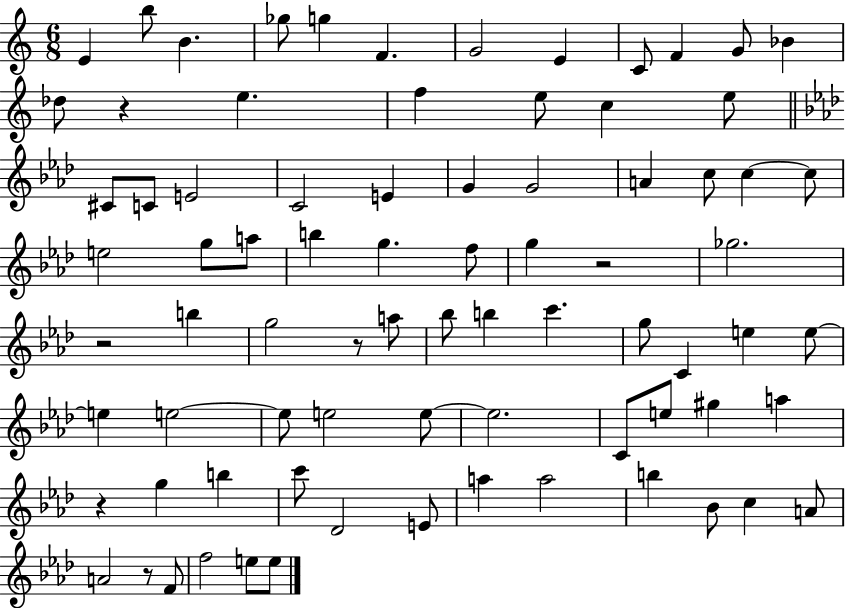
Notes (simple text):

E4/q B5/e B4/q. Gb5/e G5/q F4/q. G4/h E4/q C4/e F4/q G4/e Bb4/q Db5/e R/q E5/q. F5/q E5/e C5/q E5/e C#4/e C4/e E4/h C4/h E4/q G4/q G4/h A4/q C5/e C5/q C5/e E5/h G5/e A5/e B5/q G5/q. F5/e G5/q R/h Gb5/h. R/h B5/q G5/h R/e A5/e Bb5/e B5/q C6/q. G5/e C4/q E5/q E5/e E5/q E5/h E5/e E5/h E5/e E5/h. C4/e E5/e G#5/q A5/q R/q G5/q B5/q C6/e Db4/h E4/e A5/q A5/h B5/q Bb4/e C5/q A4/e A4/h R/e F4/e F5/h E5/e E5/e